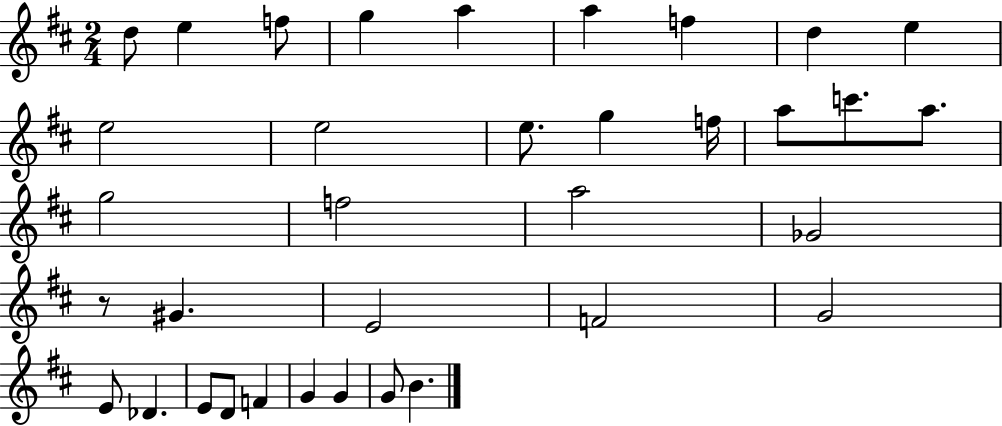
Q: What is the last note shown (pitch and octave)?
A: B4